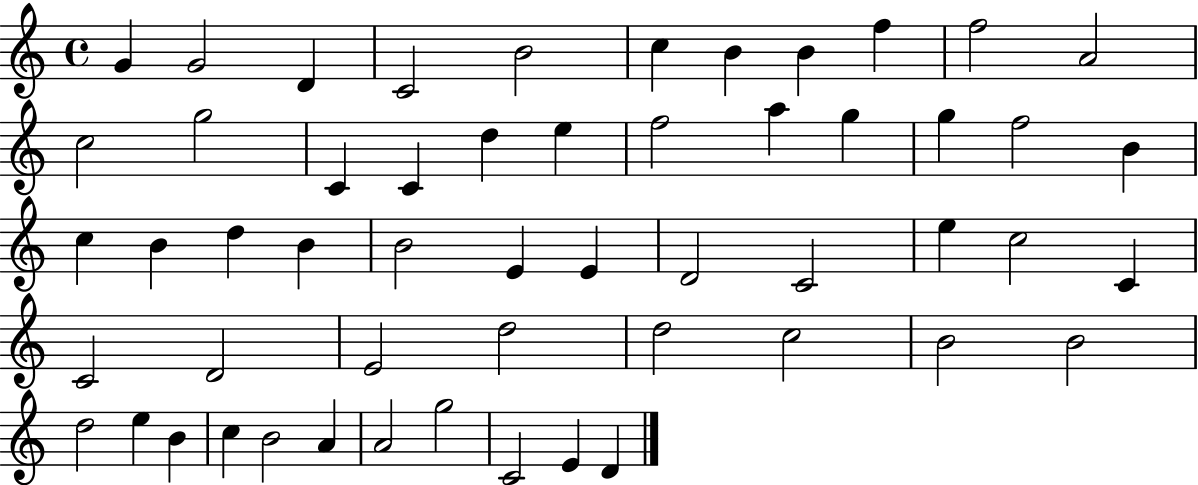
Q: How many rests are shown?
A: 0